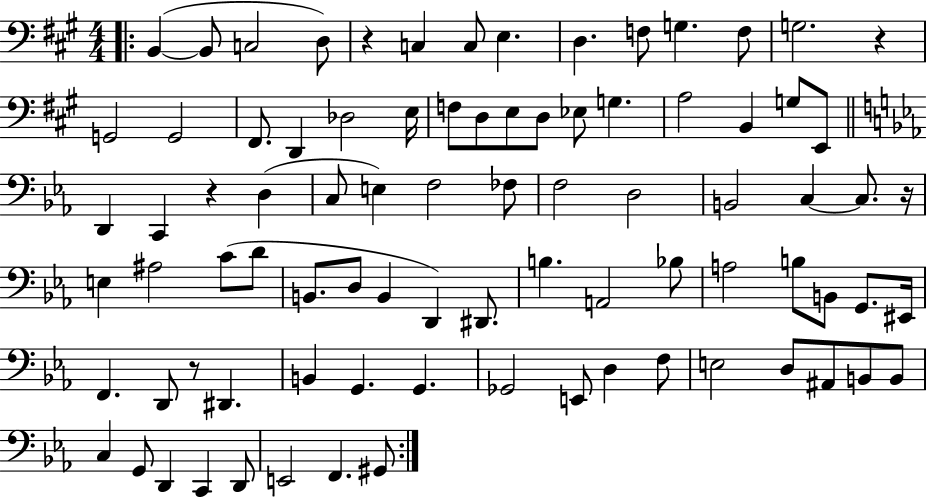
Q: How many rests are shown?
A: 5